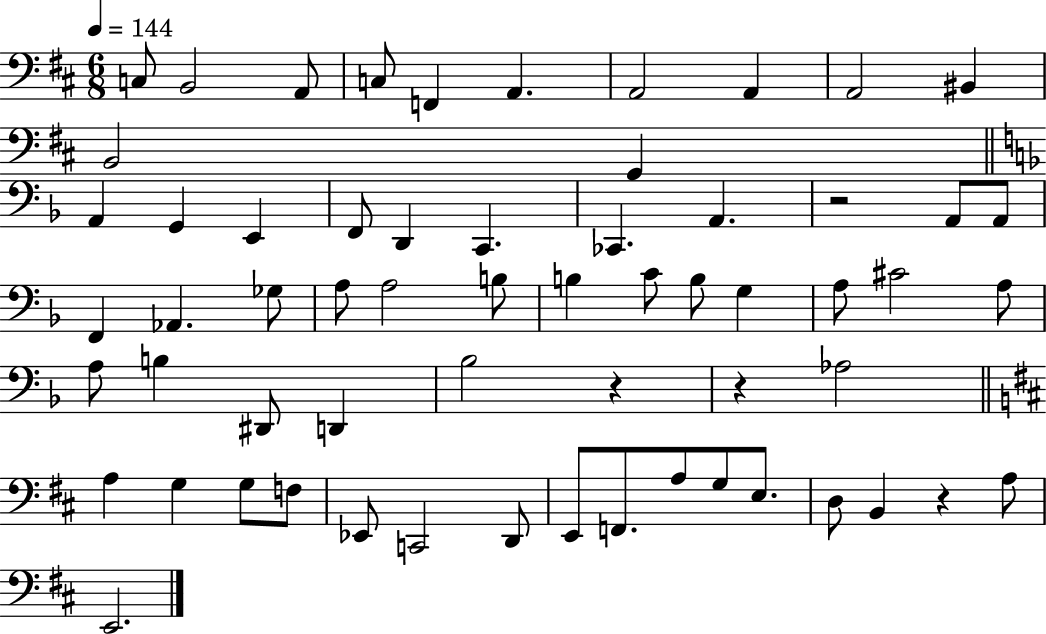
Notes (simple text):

C3/e B2/h A2/e C3/e F2/q A2/q. A2/h A2/q A2/h B#2/q B2/h G2/q A2/q G2/q E2/q F2/e D2/q C2/q. Cb2/q. A2/q. R/h A2/e A2/e F2/q Ab2/q. Gb3/e A3/e A3/h B3/e B3/q C4/e B3/e G3/q A3/e C#4/h A3/e A3/e B3/q D#2/e D2/q Bb3/h R/q R/q Ab3/h A3/q G3/q G3/e F3/e Eb2/e C2/h D2/e E2/e F2/e. A3/e G3/e E3/e. D3/e B2/q R/q A3/e E2/h.